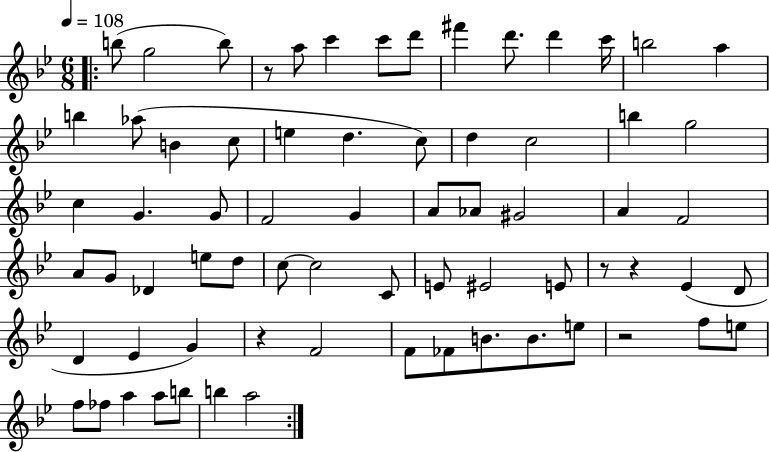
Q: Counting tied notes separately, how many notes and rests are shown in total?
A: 70